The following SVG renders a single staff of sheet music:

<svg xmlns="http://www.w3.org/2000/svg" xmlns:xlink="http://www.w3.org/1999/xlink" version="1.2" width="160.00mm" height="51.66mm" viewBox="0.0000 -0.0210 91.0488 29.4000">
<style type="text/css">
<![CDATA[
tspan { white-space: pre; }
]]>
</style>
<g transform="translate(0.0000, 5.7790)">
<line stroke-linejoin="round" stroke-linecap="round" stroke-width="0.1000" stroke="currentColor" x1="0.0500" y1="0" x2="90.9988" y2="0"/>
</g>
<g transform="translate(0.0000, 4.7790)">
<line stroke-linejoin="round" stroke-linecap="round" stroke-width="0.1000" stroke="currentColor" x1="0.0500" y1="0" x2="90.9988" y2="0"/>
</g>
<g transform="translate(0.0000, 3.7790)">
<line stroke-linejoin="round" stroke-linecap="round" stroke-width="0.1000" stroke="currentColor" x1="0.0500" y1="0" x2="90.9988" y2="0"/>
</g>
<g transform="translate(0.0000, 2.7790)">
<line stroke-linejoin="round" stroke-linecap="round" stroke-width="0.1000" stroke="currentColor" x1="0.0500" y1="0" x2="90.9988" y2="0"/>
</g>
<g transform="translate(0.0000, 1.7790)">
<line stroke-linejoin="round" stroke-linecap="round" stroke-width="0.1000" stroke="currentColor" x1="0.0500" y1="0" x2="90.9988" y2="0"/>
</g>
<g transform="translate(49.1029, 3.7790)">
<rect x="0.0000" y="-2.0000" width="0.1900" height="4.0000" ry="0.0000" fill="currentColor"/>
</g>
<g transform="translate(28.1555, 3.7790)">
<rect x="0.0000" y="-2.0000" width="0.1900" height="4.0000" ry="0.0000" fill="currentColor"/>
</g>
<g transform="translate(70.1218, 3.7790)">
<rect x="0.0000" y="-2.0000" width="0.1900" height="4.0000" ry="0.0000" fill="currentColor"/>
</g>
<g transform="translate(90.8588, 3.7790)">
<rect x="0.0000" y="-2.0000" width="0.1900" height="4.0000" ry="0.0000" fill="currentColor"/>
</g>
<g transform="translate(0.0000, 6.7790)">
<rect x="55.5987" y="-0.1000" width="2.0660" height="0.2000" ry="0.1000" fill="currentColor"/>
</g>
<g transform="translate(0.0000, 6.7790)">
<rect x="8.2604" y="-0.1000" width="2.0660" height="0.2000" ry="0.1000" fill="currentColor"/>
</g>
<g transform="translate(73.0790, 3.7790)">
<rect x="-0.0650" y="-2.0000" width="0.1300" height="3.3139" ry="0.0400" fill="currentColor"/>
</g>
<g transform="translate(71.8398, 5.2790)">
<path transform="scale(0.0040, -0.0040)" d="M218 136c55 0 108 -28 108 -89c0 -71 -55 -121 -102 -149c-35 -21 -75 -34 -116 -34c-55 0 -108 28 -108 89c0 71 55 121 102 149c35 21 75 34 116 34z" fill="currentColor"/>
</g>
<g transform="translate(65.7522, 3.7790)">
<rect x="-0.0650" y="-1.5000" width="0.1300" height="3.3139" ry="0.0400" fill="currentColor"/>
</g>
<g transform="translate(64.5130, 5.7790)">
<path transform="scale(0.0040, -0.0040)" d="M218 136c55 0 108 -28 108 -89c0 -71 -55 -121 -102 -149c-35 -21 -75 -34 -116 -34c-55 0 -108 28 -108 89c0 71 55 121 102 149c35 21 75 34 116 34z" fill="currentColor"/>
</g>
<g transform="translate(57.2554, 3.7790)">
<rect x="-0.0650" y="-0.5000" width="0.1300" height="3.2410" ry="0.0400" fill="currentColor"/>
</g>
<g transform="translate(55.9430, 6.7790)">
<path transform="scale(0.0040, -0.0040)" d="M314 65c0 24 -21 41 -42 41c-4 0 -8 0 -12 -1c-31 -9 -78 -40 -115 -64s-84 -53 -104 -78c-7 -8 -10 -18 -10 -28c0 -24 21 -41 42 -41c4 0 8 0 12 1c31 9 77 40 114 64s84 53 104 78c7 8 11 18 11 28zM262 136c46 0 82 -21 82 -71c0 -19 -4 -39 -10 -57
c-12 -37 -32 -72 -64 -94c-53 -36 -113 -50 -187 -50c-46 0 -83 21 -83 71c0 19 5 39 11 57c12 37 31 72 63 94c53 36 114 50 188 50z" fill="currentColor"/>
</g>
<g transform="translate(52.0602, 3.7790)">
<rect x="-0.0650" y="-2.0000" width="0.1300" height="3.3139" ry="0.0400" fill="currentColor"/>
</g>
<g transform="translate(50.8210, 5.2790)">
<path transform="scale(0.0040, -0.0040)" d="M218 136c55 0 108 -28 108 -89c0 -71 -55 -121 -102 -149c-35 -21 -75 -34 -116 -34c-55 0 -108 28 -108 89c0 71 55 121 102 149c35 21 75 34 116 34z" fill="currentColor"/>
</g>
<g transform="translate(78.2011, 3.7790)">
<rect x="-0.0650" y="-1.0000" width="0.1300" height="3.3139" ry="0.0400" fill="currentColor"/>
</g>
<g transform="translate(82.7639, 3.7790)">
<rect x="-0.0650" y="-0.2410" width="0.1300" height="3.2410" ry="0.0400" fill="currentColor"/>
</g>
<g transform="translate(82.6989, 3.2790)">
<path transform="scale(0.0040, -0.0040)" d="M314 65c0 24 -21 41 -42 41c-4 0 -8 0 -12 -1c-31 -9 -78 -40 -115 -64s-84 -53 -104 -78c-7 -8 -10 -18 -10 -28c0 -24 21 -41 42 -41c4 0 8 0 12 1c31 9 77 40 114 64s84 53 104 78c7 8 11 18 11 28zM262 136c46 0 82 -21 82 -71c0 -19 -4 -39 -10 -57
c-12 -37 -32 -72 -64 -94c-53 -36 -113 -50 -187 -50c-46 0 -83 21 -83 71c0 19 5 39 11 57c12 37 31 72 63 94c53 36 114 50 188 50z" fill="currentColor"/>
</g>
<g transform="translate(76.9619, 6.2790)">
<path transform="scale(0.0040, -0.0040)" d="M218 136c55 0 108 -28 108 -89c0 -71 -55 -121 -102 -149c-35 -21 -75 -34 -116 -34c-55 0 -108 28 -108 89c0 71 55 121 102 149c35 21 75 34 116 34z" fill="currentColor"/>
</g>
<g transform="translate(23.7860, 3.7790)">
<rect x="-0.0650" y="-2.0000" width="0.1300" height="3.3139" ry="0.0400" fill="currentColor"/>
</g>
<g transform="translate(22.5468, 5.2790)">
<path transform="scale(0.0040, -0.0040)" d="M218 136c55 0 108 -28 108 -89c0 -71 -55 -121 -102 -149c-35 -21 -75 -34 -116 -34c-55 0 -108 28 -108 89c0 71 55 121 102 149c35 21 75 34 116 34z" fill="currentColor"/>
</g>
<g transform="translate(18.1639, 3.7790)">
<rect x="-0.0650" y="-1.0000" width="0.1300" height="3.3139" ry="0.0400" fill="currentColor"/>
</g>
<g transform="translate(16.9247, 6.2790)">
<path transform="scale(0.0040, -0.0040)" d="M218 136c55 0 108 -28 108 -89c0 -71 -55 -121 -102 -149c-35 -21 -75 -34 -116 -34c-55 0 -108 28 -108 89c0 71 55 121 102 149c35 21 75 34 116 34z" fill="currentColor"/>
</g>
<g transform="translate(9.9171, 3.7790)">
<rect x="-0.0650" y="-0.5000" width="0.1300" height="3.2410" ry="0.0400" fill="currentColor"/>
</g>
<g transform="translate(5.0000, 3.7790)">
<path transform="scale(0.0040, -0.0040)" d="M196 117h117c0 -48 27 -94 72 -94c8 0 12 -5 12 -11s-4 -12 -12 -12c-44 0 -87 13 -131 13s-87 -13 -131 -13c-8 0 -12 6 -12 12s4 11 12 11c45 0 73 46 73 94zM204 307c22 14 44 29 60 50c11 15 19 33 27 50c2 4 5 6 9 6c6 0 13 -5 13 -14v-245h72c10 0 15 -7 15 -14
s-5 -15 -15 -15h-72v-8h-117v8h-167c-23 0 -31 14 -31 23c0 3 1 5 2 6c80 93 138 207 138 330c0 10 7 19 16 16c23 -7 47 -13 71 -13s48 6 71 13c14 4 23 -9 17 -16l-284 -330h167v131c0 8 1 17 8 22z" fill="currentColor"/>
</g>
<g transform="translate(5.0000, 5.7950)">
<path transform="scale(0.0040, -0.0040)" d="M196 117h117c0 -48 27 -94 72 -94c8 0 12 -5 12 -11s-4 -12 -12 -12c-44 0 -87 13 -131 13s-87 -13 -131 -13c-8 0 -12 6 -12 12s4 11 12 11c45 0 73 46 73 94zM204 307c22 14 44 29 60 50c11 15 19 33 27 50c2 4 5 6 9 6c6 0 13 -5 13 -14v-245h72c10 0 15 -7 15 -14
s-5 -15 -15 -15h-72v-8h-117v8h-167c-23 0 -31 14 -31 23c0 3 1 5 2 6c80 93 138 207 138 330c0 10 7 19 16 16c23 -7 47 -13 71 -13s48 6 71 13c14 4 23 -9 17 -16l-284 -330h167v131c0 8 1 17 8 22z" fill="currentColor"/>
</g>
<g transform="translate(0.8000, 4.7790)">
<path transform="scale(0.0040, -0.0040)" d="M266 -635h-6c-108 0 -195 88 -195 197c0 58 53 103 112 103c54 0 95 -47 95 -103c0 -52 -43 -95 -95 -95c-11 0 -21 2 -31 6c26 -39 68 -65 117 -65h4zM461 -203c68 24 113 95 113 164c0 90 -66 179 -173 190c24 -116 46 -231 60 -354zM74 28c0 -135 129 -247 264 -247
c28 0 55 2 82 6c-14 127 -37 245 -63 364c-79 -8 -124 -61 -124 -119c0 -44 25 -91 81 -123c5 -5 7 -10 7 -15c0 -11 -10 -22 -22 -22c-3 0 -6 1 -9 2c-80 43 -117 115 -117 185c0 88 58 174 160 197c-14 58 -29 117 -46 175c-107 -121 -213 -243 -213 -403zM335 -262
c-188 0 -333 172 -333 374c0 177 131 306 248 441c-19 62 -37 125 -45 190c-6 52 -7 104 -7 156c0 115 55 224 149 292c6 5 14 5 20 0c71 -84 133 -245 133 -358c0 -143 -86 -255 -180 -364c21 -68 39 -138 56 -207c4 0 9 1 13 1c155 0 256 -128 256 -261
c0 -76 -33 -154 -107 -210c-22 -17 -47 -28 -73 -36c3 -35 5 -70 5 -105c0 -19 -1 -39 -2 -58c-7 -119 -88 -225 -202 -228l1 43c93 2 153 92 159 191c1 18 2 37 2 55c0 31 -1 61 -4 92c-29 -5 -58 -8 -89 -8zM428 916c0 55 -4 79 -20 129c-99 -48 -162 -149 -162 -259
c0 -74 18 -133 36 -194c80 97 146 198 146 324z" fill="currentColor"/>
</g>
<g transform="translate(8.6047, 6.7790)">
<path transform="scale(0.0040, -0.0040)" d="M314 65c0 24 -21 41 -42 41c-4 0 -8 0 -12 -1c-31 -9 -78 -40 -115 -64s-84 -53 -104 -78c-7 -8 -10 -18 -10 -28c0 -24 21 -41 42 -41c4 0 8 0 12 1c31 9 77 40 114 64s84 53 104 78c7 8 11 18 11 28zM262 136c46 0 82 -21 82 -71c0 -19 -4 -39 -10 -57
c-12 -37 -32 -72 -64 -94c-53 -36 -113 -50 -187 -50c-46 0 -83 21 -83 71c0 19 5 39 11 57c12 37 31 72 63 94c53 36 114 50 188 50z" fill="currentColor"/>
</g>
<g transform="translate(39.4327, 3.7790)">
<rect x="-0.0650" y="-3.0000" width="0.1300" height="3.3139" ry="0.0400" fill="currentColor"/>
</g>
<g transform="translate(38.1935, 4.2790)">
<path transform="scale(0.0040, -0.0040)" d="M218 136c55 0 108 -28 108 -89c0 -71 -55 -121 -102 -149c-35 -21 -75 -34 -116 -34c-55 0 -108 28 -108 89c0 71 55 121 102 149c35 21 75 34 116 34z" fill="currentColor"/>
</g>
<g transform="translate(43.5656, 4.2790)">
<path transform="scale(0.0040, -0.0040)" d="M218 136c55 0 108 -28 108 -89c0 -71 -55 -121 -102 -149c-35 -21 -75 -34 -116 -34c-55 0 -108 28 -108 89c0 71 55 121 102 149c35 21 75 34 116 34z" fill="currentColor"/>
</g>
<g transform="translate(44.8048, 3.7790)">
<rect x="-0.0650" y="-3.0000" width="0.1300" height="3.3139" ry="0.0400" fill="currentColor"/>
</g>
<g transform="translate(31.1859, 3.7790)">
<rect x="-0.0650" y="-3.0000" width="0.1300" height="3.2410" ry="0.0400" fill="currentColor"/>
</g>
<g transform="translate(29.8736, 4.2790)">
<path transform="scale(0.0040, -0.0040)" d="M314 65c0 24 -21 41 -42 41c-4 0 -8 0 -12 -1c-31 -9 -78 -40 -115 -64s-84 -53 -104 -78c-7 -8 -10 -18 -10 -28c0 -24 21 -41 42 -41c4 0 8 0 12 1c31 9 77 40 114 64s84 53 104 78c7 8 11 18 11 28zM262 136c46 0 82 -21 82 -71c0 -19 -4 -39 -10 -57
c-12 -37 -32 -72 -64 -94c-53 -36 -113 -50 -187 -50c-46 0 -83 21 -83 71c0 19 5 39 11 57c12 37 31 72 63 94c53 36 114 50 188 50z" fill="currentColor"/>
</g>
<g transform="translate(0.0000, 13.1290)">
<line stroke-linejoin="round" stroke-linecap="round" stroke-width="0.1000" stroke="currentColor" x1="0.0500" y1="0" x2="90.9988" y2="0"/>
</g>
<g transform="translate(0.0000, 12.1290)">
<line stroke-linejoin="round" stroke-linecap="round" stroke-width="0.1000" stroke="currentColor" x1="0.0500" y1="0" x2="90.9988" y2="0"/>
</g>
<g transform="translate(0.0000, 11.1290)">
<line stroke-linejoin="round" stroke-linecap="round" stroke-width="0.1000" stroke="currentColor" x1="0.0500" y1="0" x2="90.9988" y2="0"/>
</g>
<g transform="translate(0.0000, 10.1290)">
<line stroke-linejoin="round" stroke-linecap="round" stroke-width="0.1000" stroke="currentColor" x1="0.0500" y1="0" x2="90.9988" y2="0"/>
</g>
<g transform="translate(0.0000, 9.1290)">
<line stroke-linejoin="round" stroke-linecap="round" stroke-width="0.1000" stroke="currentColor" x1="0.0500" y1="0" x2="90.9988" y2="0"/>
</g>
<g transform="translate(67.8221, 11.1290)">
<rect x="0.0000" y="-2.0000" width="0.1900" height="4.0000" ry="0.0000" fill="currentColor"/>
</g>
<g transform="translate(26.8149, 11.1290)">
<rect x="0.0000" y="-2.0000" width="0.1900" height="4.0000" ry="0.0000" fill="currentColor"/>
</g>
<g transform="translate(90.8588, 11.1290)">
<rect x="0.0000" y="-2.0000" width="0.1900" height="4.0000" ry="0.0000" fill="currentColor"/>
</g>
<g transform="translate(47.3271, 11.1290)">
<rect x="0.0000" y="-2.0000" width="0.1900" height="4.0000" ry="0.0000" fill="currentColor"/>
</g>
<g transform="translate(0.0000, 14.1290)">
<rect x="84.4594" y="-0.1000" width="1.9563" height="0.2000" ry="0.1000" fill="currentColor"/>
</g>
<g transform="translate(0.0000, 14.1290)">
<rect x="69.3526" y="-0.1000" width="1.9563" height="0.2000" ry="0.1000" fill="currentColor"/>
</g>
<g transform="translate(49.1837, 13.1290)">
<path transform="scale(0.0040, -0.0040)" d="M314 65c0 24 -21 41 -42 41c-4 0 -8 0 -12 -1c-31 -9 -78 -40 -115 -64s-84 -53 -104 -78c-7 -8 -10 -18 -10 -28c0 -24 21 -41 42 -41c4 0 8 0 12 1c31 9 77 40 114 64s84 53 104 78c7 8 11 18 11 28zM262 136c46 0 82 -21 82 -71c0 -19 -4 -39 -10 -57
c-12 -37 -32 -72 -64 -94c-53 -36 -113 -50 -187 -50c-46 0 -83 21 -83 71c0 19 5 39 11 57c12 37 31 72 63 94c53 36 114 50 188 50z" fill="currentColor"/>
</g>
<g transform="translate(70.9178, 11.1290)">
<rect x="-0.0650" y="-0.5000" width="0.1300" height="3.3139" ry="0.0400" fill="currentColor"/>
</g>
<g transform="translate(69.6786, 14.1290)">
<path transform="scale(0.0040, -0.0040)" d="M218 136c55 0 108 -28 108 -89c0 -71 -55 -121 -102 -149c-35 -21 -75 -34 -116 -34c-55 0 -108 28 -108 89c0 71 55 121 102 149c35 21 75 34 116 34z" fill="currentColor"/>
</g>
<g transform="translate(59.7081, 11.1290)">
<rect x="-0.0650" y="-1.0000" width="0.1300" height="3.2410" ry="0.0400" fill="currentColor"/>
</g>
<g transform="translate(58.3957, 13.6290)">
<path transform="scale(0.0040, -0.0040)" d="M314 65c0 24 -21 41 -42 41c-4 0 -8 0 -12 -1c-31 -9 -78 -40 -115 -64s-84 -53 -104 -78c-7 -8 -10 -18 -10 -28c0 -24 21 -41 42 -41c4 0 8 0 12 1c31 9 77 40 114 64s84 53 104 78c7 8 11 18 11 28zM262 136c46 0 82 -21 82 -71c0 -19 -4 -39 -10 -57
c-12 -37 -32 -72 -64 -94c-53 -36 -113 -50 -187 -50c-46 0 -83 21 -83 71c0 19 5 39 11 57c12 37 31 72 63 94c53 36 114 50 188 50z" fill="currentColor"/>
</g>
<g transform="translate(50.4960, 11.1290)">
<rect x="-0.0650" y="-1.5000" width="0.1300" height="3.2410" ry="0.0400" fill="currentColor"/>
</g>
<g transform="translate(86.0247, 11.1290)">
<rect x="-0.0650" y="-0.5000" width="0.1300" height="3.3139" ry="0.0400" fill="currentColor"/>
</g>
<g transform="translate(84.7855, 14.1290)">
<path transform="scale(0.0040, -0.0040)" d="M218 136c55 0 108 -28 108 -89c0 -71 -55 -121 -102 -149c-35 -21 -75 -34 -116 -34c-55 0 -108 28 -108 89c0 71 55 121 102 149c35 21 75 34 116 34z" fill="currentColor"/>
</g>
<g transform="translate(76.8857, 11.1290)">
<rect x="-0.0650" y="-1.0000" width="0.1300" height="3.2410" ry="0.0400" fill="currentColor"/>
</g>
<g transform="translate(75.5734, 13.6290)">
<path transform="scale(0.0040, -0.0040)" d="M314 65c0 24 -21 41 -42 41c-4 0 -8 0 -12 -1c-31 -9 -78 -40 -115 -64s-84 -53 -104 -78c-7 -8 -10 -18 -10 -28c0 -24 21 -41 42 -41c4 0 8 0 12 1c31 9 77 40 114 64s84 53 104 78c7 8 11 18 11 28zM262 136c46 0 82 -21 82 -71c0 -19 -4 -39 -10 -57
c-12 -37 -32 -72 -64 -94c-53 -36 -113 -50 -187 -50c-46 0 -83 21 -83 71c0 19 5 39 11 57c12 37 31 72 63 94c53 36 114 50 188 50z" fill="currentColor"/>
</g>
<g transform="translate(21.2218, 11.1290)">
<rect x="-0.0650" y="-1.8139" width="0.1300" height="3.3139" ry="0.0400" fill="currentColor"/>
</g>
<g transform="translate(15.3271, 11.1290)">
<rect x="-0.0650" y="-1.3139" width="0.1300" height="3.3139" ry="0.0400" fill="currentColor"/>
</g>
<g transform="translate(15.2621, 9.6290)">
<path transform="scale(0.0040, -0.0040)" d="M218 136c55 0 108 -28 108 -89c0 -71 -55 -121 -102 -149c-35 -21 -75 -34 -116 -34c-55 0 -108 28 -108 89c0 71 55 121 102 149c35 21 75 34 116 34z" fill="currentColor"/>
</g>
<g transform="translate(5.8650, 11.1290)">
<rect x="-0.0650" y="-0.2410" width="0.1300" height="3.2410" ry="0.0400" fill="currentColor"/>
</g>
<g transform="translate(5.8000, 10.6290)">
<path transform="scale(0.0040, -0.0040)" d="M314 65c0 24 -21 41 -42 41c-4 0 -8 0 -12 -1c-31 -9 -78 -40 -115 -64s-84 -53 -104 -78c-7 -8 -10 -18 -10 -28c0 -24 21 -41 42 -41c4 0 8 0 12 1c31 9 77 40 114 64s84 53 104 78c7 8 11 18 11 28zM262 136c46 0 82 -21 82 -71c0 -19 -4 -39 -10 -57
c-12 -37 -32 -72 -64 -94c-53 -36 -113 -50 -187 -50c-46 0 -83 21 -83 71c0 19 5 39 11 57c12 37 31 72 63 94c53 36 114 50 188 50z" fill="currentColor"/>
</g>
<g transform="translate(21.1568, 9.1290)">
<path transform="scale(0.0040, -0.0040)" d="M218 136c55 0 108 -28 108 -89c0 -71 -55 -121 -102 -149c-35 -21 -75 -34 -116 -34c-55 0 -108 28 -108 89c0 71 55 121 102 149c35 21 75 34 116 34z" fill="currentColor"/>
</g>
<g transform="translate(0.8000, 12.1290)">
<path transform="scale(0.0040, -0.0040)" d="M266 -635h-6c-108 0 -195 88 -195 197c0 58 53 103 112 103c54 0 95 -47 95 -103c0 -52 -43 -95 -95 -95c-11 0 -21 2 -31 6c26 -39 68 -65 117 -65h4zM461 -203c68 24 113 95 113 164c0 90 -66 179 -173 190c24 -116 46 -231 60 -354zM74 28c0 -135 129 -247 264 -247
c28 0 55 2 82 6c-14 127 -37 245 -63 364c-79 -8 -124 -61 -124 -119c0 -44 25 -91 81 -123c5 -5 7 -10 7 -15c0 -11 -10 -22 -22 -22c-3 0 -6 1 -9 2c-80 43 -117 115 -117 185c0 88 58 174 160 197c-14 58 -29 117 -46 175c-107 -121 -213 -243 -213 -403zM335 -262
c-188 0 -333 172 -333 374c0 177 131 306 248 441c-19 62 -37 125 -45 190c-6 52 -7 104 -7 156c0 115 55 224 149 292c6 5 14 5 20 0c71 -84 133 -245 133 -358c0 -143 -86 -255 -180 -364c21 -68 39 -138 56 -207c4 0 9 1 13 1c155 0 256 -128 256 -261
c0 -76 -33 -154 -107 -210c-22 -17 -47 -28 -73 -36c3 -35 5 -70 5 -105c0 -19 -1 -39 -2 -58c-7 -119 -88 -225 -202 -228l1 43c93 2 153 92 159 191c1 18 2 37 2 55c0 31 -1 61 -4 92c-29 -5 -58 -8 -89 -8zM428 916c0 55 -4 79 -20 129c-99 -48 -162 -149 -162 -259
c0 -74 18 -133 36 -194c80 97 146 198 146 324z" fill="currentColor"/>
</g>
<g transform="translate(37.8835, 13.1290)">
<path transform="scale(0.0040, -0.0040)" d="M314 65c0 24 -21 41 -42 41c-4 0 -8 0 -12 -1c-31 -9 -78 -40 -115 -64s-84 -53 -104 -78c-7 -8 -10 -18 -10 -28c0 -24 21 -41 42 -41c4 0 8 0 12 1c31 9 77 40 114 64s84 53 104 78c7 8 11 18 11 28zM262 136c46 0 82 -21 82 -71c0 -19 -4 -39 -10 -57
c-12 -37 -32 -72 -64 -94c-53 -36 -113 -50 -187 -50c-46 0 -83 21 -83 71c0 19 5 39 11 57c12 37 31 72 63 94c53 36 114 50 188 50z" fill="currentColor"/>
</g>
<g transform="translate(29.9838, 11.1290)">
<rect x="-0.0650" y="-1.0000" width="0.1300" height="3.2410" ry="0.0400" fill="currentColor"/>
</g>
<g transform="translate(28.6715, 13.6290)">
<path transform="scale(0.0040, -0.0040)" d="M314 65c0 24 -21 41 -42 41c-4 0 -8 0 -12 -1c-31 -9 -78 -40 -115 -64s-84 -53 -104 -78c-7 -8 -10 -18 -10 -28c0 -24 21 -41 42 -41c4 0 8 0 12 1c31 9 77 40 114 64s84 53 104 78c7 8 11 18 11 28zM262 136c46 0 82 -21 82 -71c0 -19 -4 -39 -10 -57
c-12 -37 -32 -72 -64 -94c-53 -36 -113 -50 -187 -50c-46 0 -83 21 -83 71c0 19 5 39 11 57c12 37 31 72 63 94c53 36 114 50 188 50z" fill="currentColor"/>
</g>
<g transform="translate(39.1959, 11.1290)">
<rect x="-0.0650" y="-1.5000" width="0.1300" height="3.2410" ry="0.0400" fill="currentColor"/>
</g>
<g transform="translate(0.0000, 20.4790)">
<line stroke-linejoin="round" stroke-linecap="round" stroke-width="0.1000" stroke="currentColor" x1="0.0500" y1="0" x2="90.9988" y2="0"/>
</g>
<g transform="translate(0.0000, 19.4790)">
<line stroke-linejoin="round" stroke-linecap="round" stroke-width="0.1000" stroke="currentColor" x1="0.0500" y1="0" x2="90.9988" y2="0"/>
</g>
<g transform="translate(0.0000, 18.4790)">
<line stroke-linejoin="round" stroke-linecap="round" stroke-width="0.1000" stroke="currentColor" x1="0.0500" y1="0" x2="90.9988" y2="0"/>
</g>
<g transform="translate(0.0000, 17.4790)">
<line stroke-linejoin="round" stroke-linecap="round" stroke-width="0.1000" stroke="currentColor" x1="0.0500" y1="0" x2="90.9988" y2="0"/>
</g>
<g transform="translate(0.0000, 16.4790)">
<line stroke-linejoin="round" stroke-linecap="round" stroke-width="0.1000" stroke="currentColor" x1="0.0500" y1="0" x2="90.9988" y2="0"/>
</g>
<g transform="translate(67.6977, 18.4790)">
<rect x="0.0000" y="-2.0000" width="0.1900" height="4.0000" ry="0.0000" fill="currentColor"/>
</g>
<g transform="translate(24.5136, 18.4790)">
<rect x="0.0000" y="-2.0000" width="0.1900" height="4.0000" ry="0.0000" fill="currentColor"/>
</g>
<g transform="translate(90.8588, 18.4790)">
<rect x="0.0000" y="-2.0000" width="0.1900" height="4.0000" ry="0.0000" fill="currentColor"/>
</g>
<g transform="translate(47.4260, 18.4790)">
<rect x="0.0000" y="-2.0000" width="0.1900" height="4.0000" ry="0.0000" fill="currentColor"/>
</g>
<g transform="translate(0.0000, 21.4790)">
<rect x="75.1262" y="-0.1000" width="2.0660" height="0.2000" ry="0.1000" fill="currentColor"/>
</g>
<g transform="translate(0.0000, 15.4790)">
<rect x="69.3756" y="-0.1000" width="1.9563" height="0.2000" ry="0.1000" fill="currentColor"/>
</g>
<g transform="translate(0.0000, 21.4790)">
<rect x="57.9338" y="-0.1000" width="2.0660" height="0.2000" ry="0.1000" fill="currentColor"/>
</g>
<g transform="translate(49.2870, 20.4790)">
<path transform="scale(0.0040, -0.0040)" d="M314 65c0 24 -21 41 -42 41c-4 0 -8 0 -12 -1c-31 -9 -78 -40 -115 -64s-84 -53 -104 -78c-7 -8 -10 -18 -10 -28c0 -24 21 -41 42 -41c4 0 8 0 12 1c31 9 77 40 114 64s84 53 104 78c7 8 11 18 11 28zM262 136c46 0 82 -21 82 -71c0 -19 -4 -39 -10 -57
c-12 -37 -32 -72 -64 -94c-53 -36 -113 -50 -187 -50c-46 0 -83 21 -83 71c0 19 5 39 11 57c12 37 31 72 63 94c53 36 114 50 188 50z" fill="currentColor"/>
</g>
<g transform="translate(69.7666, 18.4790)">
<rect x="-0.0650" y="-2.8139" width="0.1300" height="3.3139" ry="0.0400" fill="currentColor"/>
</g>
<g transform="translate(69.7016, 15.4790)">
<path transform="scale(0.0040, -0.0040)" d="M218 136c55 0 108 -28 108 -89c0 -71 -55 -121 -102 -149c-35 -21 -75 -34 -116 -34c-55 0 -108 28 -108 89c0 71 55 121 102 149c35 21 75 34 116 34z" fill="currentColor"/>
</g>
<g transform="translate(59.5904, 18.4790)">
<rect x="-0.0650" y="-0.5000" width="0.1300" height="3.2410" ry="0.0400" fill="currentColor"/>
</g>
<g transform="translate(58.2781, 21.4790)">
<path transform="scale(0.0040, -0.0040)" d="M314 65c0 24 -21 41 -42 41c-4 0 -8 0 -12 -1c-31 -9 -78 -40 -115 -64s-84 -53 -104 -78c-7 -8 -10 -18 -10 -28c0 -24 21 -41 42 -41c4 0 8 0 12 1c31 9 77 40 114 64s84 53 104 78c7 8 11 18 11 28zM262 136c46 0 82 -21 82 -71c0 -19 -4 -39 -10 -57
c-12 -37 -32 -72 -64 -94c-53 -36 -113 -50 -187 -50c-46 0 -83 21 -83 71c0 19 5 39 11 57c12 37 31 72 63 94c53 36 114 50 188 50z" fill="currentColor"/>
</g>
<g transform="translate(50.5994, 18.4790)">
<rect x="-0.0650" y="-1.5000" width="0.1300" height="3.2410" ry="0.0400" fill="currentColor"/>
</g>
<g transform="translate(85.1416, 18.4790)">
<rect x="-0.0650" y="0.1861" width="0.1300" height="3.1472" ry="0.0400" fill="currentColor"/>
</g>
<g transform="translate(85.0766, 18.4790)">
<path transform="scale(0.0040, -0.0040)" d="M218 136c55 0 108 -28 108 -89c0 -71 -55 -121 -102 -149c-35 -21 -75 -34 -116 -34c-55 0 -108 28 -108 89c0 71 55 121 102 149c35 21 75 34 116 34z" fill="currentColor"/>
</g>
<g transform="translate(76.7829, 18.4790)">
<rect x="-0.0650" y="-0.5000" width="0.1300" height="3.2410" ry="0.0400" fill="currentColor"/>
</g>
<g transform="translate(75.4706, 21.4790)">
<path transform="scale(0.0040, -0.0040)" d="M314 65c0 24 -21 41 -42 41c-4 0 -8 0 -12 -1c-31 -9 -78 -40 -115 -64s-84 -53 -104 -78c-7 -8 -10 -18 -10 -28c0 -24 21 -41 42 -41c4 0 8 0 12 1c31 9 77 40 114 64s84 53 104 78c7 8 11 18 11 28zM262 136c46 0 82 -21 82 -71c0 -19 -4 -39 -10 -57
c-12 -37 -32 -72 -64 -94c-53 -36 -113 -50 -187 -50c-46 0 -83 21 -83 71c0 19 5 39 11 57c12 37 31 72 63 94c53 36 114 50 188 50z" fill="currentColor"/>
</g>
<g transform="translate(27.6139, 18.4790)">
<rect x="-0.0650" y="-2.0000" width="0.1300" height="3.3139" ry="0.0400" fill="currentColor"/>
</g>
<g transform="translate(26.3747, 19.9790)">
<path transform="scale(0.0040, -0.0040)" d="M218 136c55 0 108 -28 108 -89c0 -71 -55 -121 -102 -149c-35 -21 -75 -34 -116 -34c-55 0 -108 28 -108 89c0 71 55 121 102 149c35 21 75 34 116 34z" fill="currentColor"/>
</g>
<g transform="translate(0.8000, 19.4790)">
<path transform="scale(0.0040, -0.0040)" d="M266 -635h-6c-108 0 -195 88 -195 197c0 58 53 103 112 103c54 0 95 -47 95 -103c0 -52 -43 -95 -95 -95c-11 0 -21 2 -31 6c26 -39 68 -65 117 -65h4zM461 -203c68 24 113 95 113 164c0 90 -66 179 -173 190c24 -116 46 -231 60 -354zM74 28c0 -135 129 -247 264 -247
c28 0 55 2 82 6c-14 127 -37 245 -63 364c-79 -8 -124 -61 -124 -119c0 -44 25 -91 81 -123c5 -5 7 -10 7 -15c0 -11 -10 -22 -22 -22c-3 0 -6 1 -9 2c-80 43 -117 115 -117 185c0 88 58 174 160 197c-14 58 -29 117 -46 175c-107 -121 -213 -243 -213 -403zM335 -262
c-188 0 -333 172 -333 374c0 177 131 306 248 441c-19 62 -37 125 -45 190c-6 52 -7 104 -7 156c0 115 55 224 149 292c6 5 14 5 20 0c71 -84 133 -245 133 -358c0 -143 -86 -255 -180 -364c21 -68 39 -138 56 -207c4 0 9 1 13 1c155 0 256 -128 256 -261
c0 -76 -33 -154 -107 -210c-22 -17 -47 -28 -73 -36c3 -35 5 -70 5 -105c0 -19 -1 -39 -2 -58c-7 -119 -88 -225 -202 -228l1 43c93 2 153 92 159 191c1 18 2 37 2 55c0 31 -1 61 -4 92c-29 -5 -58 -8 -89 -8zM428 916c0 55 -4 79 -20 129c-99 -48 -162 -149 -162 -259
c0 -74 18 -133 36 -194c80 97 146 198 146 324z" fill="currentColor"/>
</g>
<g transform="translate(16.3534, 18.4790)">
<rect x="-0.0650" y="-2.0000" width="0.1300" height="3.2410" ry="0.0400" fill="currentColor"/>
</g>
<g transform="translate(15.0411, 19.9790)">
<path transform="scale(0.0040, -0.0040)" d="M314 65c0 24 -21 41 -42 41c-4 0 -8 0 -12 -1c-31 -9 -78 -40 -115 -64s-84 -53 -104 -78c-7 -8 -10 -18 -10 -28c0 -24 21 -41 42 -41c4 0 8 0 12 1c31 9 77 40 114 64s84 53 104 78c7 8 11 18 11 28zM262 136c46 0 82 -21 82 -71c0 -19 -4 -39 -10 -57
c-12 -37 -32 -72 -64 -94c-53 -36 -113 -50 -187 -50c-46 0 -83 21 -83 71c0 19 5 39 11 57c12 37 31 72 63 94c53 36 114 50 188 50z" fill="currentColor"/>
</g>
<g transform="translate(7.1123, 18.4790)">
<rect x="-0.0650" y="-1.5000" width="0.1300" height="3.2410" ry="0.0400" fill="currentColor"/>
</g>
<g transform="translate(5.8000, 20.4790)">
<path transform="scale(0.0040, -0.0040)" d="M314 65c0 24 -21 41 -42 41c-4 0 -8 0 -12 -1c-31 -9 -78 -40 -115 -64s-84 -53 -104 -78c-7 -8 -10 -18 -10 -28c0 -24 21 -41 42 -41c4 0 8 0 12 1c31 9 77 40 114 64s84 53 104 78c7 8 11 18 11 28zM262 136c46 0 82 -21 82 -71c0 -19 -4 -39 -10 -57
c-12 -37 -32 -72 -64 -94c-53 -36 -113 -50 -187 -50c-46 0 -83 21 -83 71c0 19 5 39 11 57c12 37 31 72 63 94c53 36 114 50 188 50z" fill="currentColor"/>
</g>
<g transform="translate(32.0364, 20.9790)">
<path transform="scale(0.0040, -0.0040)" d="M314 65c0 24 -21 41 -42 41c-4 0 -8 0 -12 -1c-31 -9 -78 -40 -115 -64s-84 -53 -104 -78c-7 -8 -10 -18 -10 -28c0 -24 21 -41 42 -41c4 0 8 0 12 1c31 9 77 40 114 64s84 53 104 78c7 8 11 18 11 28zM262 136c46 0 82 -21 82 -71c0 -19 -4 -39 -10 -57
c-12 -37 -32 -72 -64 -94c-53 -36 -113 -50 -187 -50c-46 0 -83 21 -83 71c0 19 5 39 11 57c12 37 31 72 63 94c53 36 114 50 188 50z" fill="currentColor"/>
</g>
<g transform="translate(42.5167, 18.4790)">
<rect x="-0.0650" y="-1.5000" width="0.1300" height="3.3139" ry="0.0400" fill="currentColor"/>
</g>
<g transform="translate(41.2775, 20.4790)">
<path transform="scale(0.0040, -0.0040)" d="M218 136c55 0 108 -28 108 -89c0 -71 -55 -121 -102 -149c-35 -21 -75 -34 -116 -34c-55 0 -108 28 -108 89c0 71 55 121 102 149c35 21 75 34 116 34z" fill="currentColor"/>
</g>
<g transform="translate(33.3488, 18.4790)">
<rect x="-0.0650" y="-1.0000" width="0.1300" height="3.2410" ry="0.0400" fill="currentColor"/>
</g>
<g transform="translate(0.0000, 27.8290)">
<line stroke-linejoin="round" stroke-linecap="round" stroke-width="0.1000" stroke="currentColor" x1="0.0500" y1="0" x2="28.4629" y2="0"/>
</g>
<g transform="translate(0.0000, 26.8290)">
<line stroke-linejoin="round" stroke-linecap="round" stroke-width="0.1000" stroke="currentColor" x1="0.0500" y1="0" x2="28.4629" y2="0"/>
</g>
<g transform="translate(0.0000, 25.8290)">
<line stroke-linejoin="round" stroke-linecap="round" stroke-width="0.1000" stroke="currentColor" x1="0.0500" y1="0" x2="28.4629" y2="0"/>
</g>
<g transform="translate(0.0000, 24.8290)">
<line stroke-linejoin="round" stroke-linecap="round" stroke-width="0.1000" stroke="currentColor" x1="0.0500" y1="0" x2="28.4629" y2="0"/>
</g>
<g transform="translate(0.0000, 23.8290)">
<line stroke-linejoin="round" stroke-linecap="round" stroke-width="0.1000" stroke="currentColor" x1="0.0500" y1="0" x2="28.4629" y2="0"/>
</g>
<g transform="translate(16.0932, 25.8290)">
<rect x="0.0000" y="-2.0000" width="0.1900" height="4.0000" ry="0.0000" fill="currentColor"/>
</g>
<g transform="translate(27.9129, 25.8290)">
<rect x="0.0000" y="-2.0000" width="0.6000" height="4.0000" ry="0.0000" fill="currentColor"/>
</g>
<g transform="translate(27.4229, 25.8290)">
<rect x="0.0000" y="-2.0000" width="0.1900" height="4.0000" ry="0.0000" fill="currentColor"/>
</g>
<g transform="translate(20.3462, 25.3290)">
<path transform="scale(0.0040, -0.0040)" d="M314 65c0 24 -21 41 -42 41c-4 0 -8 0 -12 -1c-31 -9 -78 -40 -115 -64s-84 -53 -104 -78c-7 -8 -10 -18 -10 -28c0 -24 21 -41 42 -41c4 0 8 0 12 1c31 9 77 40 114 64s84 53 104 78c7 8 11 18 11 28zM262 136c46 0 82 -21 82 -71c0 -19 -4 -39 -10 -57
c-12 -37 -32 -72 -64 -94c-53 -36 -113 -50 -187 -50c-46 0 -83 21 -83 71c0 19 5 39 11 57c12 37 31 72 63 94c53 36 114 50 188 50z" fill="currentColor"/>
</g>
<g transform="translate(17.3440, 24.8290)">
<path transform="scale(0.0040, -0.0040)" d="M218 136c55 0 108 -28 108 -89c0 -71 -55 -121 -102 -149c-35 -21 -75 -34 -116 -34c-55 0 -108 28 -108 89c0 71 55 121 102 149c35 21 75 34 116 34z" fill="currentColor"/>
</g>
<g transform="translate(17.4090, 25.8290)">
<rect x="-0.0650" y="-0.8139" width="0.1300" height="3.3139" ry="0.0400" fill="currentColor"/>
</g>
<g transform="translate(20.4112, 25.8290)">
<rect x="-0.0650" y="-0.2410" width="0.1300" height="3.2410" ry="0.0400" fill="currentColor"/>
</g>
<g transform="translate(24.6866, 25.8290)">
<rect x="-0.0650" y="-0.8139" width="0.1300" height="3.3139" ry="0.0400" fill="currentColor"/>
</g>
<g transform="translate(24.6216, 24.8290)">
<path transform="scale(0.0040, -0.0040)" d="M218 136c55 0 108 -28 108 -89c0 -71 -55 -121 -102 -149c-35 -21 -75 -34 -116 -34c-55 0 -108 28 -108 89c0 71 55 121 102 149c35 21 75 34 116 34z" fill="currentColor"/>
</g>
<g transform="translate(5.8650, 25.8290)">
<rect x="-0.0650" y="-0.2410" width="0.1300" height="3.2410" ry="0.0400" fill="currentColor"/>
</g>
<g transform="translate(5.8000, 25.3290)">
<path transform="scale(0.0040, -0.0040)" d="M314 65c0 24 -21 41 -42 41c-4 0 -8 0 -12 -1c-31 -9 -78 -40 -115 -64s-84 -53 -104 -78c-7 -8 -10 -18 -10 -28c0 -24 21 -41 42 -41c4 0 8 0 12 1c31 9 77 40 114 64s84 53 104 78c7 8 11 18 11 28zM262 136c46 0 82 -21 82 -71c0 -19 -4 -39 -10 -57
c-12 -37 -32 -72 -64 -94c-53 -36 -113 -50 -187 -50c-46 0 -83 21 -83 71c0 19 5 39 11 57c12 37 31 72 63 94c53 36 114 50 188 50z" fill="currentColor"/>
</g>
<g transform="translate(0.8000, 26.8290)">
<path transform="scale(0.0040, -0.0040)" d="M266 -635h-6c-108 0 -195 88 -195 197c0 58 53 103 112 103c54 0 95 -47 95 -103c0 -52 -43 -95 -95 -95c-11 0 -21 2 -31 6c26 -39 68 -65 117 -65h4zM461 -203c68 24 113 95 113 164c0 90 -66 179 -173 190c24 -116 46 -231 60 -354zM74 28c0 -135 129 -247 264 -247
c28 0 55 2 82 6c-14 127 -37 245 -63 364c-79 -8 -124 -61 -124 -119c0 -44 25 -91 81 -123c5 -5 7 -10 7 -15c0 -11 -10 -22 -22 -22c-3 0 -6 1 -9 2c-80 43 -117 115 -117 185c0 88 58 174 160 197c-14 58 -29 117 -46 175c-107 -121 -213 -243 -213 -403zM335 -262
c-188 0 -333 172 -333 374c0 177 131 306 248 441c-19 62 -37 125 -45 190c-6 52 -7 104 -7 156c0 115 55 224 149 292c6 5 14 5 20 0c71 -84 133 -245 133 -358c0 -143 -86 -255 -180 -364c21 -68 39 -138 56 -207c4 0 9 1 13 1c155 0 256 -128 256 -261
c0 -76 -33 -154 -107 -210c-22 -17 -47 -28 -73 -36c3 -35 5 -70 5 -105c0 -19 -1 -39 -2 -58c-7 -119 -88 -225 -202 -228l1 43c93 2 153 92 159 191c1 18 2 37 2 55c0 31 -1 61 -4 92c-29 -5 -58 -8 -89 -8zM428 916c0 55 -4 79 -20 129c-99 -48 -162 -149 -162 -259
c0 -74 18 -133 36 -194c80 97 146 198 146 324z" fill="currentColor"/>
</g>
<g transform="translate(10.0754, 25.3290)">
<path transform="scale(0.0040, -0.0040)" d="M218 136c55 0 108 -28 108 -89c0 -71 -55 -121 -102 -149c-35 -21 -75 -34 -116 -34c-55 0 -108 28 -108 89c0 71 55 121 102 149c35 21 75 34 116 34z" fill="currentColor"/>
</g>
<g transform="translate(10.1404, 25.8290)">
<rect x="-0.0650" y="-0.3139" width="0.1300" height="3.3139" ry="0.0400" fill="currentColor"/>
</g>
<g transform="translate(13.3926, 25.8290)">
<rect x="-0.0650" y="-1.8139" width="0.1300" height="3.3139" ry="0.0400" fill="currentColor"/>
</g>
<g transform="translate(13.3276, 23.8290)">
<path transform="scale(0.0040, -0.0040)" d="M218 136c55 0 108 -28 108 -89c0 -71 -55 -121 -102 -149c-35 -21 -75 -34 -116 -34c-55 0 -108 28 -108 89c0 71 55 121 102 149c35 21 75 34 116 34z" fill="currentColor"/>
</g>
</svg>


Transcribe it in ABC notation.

X:1
T:
M:4/4
L:1/8
K:C
C4 D2 F2 | A4 A2 A2 | F2 C4 E2 | F2 D2 c4 |
c4 e2 f2 | D4 E4 | E4 D4 | C2 D4 C2 |
E4 F4 | F2 D4 E2 | E4 C4 | a2 C4 B2 |
c4 c2 f2 | d2 c4 d2 |]